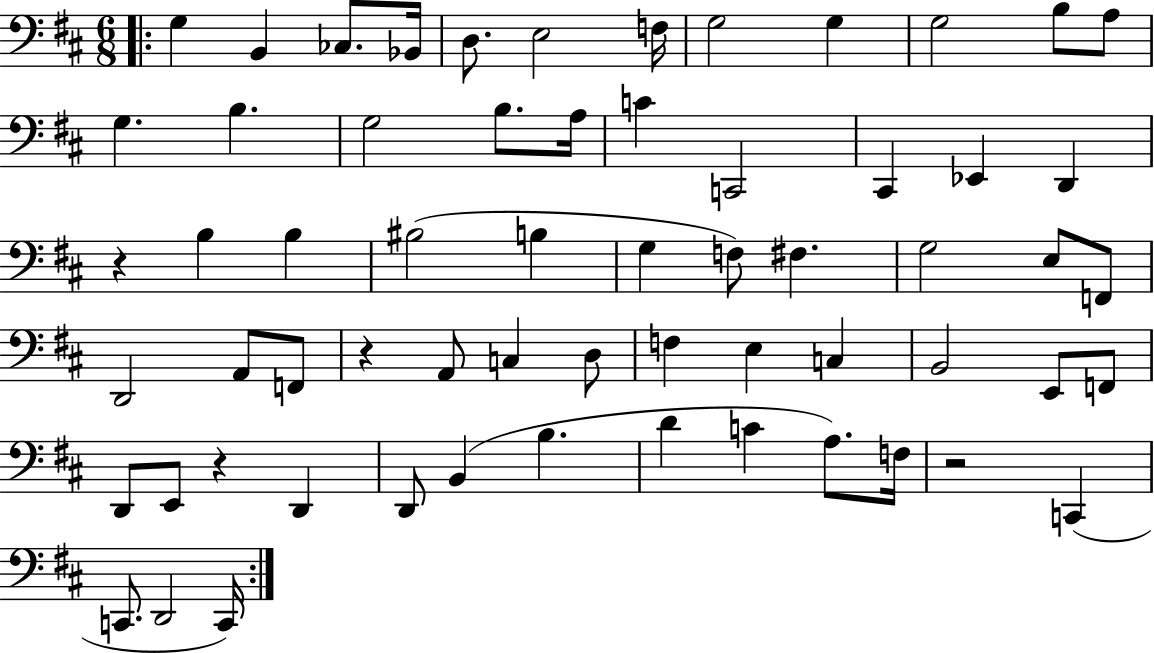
X:1
T:
M:6/8
L:1/8
K:D clef=bass
|: G,2 B,,2 _C,3/2 _B,,/2 | D,3/2 E,4 =F,/2 | G,4 G,2 | G,4 B, A, |
G,3 B,3 | G,4 B,3/2 A,/2 | =C2 =C,,4 | C,,2 _E,,2 D,,2 |
z2 B,2 B,2 | (^B,4 =B,2 | G,2 =F,) ^F,3 | G,4 E, =F,, |
D,,4 A,, =F,, | z2 A,, =C,2 D, | =F,2 E,2 =C,2 | B,,4 E,, =F,, |
D,, E,, z2 D,,2 | D,, (B,,2 B,3 | D2 =C2 A,3/2) =F,/2 | z4 (=C,,2 |
=C,,3/2 D,,4 =C,,/2) :|